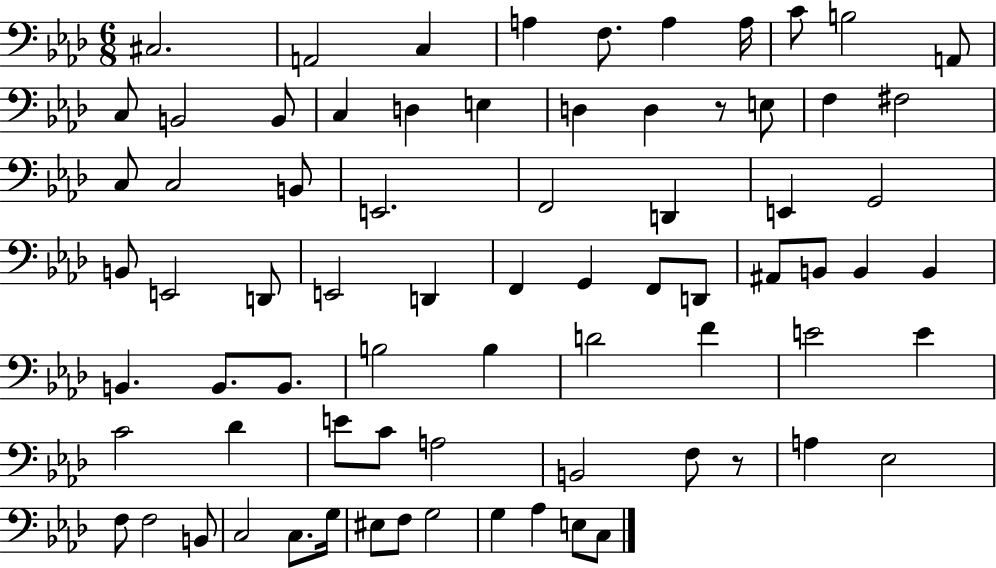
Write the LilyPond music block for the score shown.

{
  \clef bass
  \numericTimeSignature
  \time 6/8
  \key aes \major
  cis2. | a,2 c4 | a4 f8. a4 a16 | c'8 b2 a,8 | \break c8 b,2 b,8 | c4 d4 e4 | d4 d4 r8 e8 | f4 fis2 | \break c8 c2 b,8 | e,2. | f,2 d,4 | e,4 g,2 | \break b,8 e,2 d,8 | e,2 d,4 | f,4 g,4 f,8 d,8 | ais,8 b,8 b,4 b,4 | \break b,4. b,8. b,8. | b2 b4 | d'2 f'4 | e'2 e'4 | \break c'2 des'4 | e'8 c'8 a2 | b,2 f8 r8 | a4 ees2 | \break f8 f2 b,8 | c2 c8. g16 | eis8 f8 g2 | g4 aes4 e8 c8 | \break \bar "|."
}